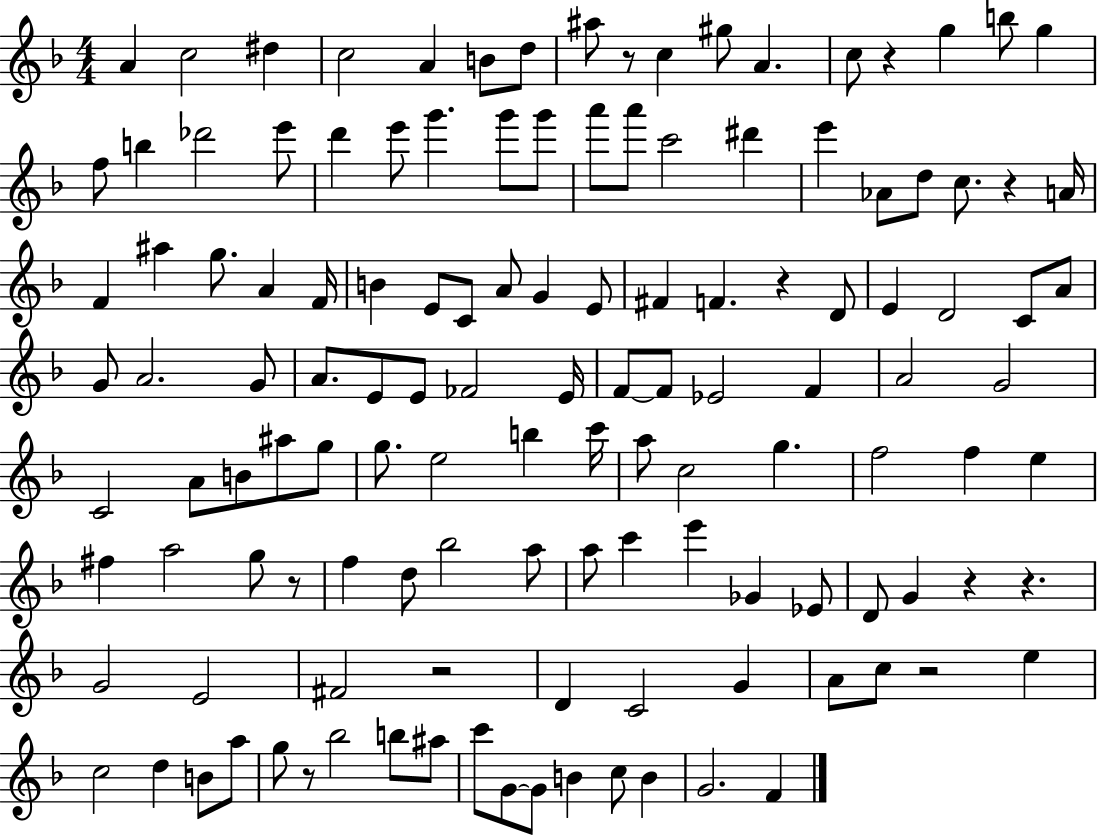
X:1
T:
M:4/4
L:1/8
K:F
A2 c4 ^d2 | c4 A2 =B d | ^a z c2 ^g =A3 | c z2 g2 =b g2 |
f =b2 _d'4 e' | d'2 e' g'3 g' g' | a' a' c'4 ^d'2 | e'2 _A d c3/2 z2 =A/2 |
F2 ^a2 g3/2 =A2 F/2 | =B2 E C A G2 E | ^F2 =F3 z2 D | E2 D4 C A |
G A6 G | A3/2 E E _F4 E/2 | F- F _E4 F2 | A4 G4 |
C4 A =B ^a g | g3/2 e4 =b2 c'/2 | a c4 g3 | f4 f2 e2 |
^f2 a4 g z | f2 d b4 a | a c'2 e'2 _G2 _E | D G2 z2 z3 |
G4 E4 | ^F4 z4 | D2 C4 G2 | A c z4 e2 |
c4 d2 =B a | g z b4 =b ^a | c' G- G =B2 c =B2 | G6 F2 |]